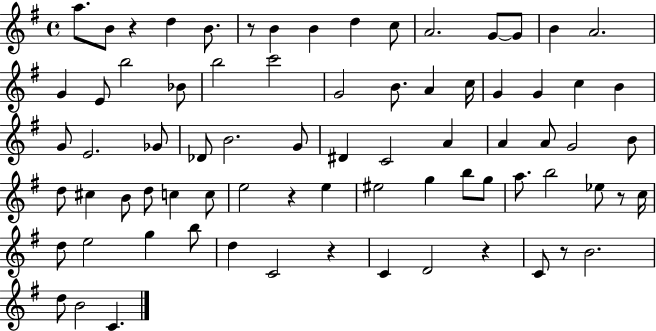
{
  \clef treble
  \time 4/4
  \defaultTimeSignature
  \key g \major
  a''8. b'8 r4 d''4 b'8. | r8 b'4 b'4 d''4 c''8 | a'2. g'8~ g'8 | b'4 a'2. | \break g'4 e'8 b''2 bes'8 | b''2 c'''2 | g'2 b'8. a'4 c''16 | g'4 g'4 c''4 b'4 | \break g'8 e'2. ges'8 | des'8 b'2. g'8 | dis'4 c'2 a'4 | a'4 a'8 g'2 b'8 | \break d''8 cis''4 b'8 d''8 c''4 c''8 | e''2 r4 e''4 | eis''2 g''4 b''8 g''8 | a''8. b''2 ees''8 r8 c''16 | \break d''8 e''2 g''4 b''8 | d''4 c'2 r4 | c'4 d'2 r4 | c'8 r8 b'2. | \break d''8 b'2 c'4. | \bar "|."
}